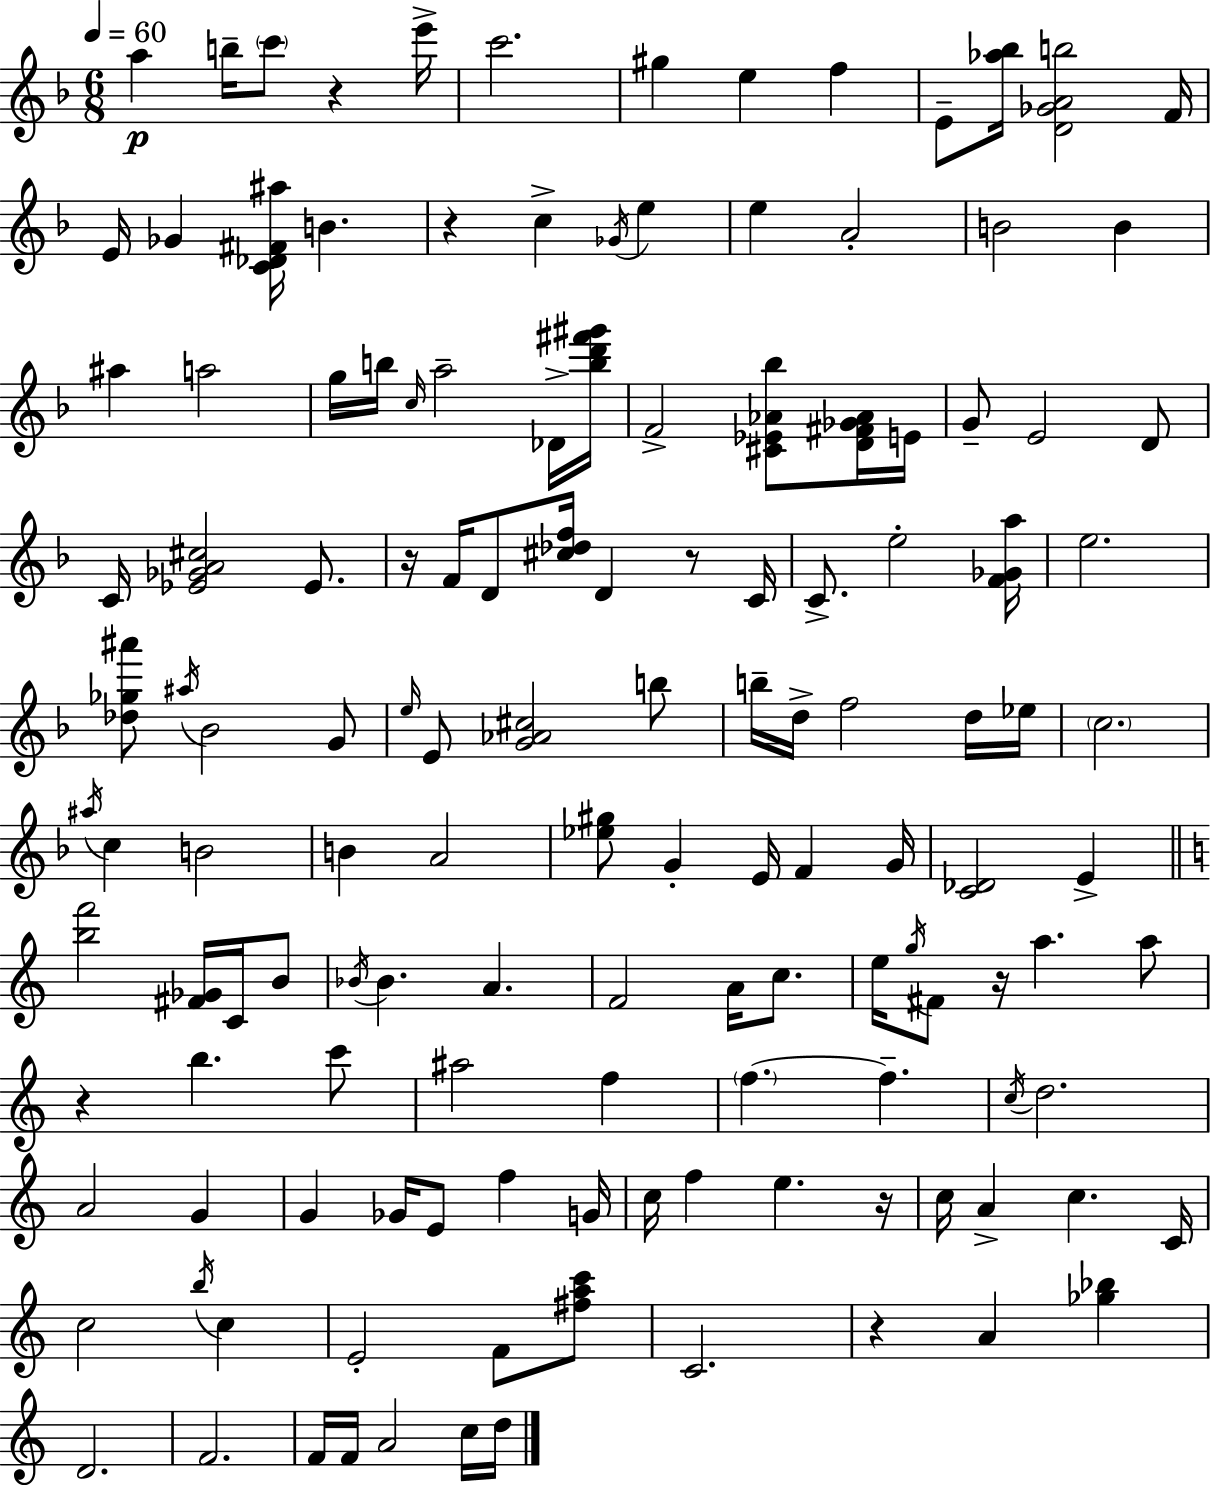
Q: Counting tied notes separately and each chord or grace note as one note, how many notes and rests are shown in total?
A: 137